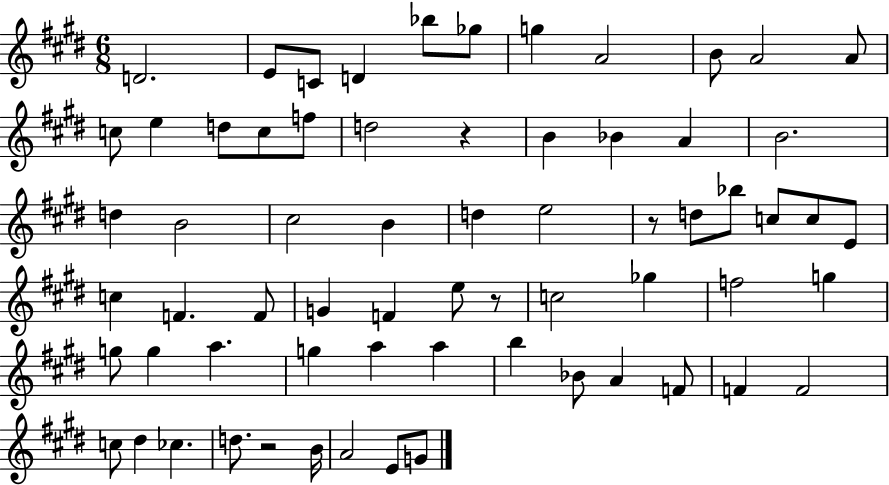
{
  \clef treble
  \numericTimeSignature
  \time 6/8
  \key e \major
  d'2. | e'8 c'8 d'4 bes''8 ges''8 | g''4 a'2 | b'8 a'2 a'8 | \break c''8 e''4 d''8 c''8 f''8 | d''2 r4 | b'4 bes'4 a'4 | b'2. | \break d''4 b'2 | cis''2 b'4 | d''4 e''2 | r8 d''8 bes''8 c''8 c''8 e'8 | \break c''4 f'4. f'8 | g'4 f'4 e''8 r8 | c''2 ges''4 | f''2 g''4 | \break g''8 g''4 a''4. | g''4 a''4 a''4 | b''4 bes'8 a'4 f'8 | f'4 f'2 | \break c''8 dis''4 ces''4. | d''8. r2 b'16 | a'2 e'8 g'8 | \bar "|."
}